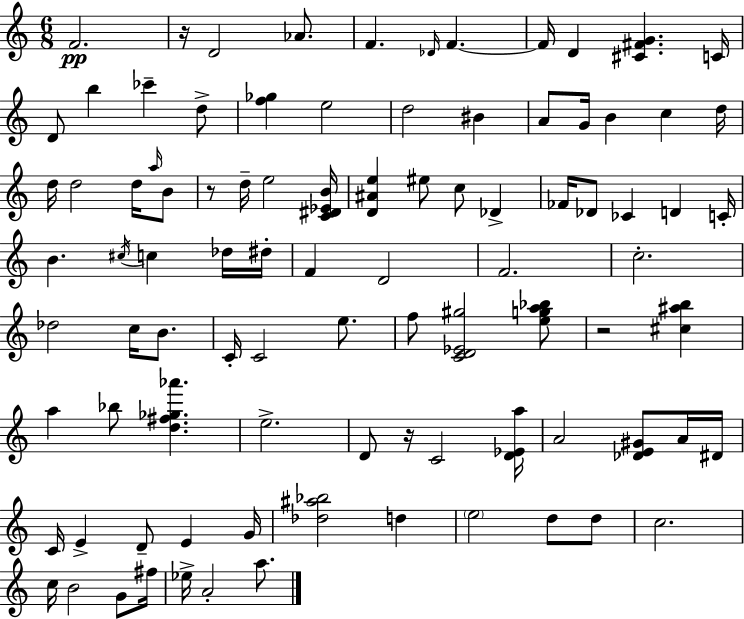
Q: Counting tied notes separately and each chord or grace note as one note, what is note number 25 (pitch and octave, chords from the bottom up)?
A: D5